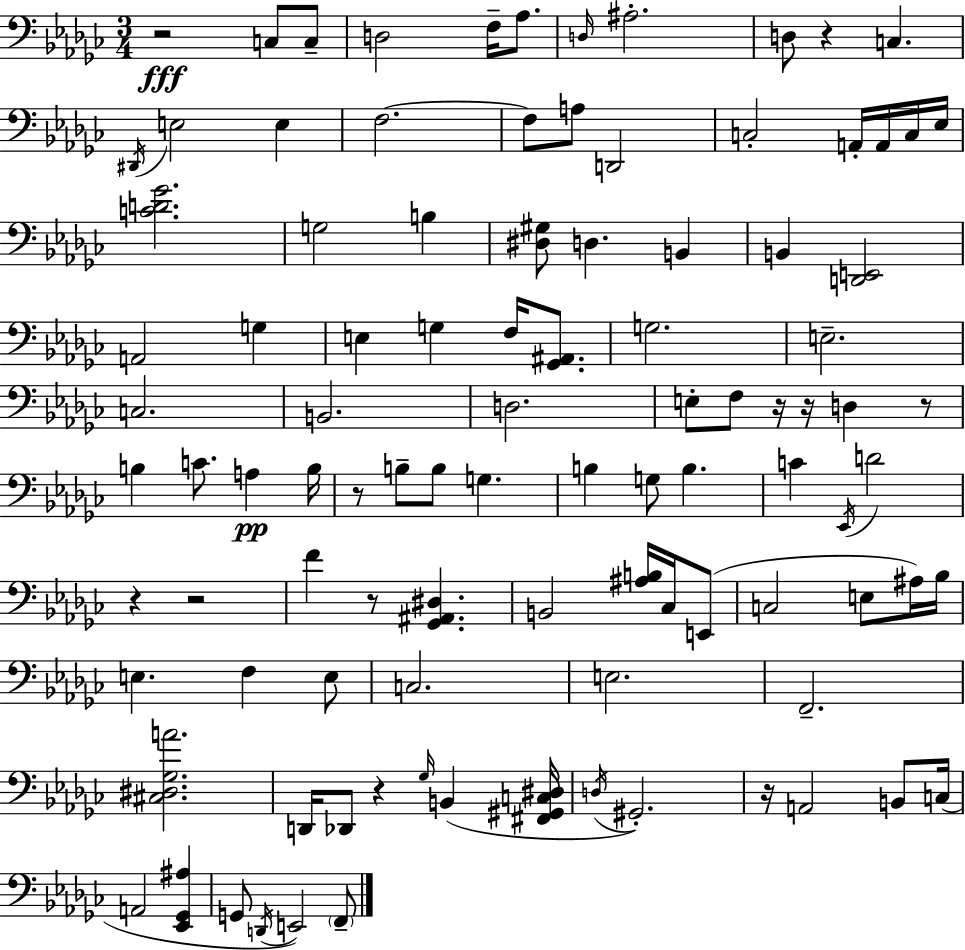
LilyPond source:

{
  \clef bass
  \numericTimeSignature
  \time 3/4
  \key ees \minor
  r2\fff c8 c8-- | d2 f16-- aes8. | \grace { d16 } ais2.-. | d8 r4 c4. | \break \acciaccatura { dis,16 } e2 e4 | f2.~ | f8 a8 d,2 | c2-. a,16-. a,16 c16 ees16 | \break <c' d' ges'>2. | g2 b4 | <dis gis>8 d4. b,4 | b,4 <d, e,>2 | \break a,2 g4 | e4 g4 f16 <ges, ais,>8. | g2. | e2.-- | \break c2. | b,2. | d2. | e8-. f8 r16 r16 d4 r8 | \break b4 c'8. a4\pp b16 | r8 b8-- b8 g4. | b4 g8 b4. | c'4 \acciaccatura { ees,16 } d'2 | \break r4 r2 | f'4 r8 <ges, ais, dis>4. | b,2 <ais b>16 ces16 e,8( | c2 e8 ais16) bes16 | \break e4. f4 e8 | c2. | e2. | f,2.-- | \break <cis dis ges a'>2. | d,16 des,8 r4 \grace { ges16 }( b,4 <fis, gis, c dis>16 | \acciaccatura { d16 } gis,2.-.) | r16 a,2 b,8 c16( | \break a,2 <ees, ges, ais>4 | g,8 \acciaccatura { d,16 }) e,2 \parenthesize f,8-- | \bar "|."
}